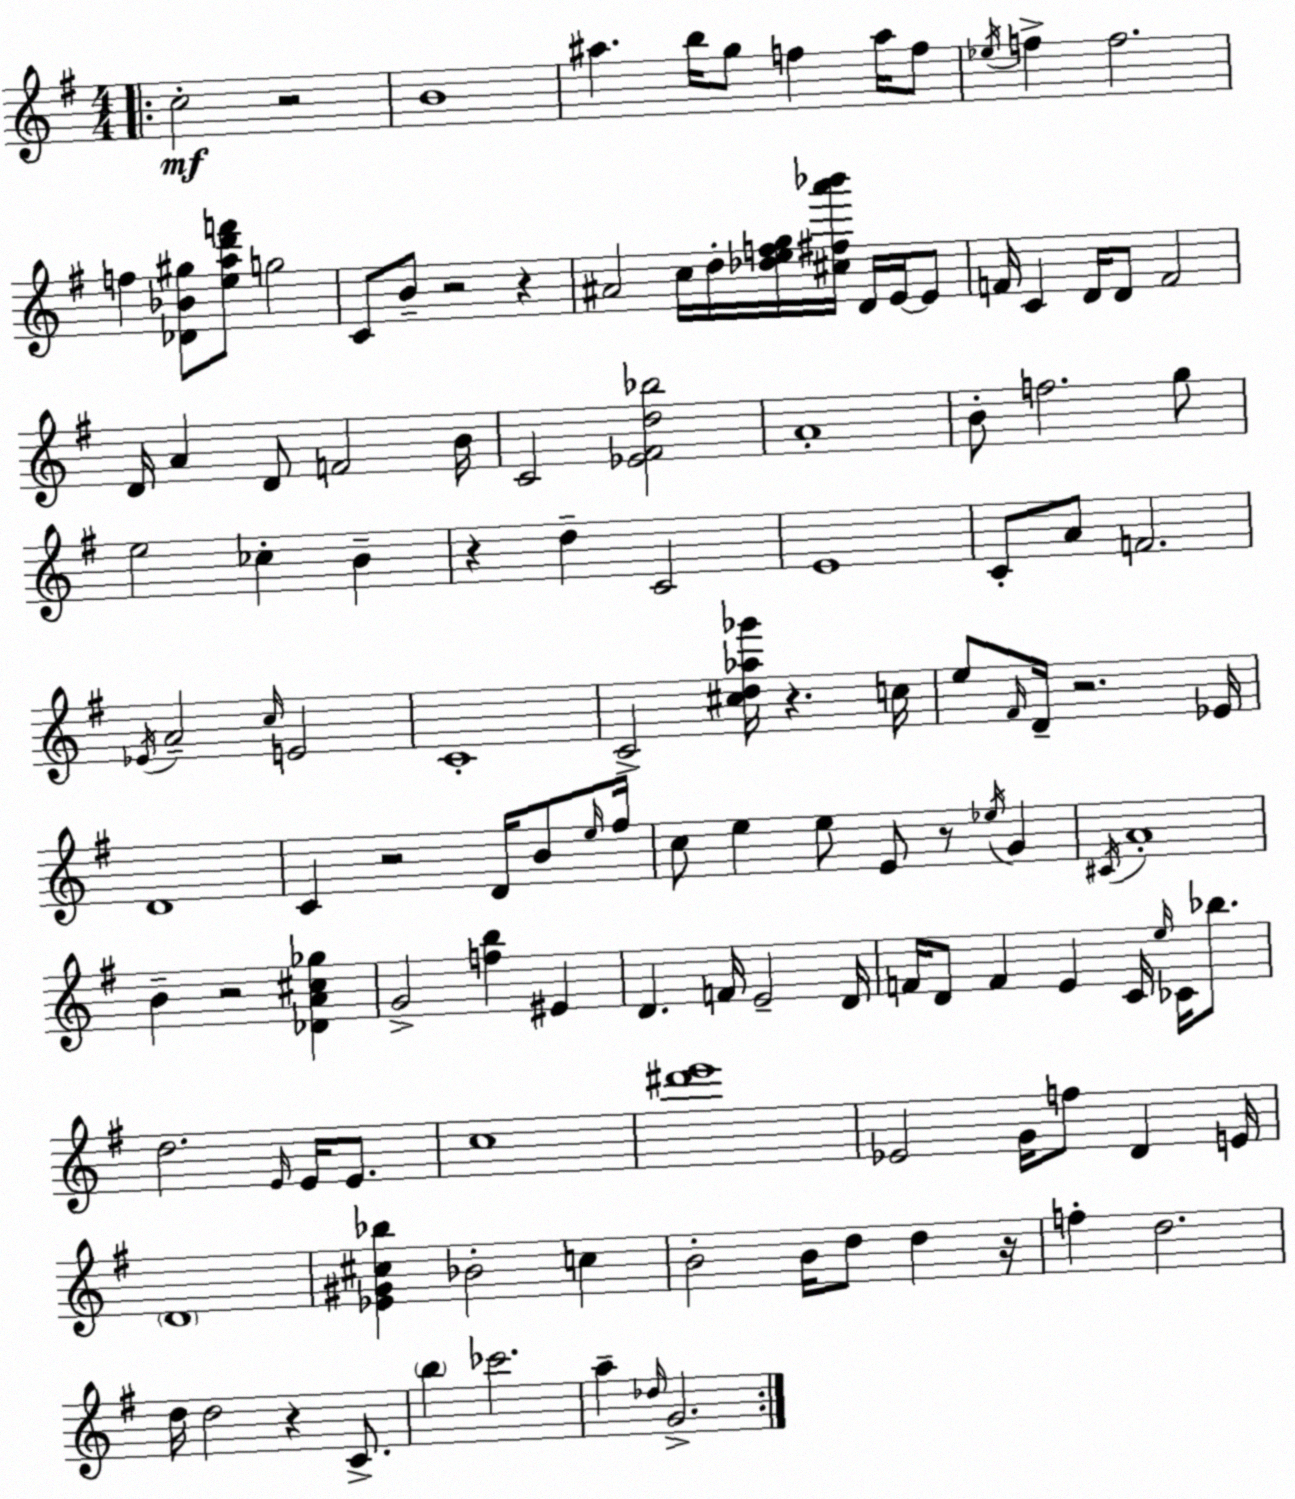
X:1
T:
M:4/4
L:1/8
K:G
|: !mf!.c4 z4 | B8 | ^a3 b/2 g =f2 ^a/2 =f | {/_e/2} !accent!=f2 =f6 |
=f2 [_D_B^g] [ea=d'=f'] =g4 | C !tenuto!B z4 z2 | ^A4 c/2 .d/2 [_de=fg]/2 [^c^f=a'_b']/2 =D/2 E/2- E | =F/2 C2 D/2 D =F4 |
D/2 A2 D =F4 B/2 | C4 [_EFd_b]4 | .A8 | .B =f6 g |
e4 ._c2 !tenuto!B2 | z2 !tenuto!d2 C4 | E8 | .C A =F6 |
{/_E/2} !tenuto!A4 {c/2} =E4 | .C8 | !accent!C4 [^cd_a_g']/2 z3 =c/2 | e {F/2} !tenuto!D/2 z6 _E/2 |
D8 | C2 z4 D/2 B {e/2} f/2 | c e2 e E z {/_e/2} G2 | {/^C/2} .A8 |
!tenuto!B2 z4 [_DA^c_g]2 | !accent!G4 [=fb]2 ^E2 | D3 =F/2 !tenuto!E4 D/2 | =F/2 D =F2 E2 C/2 {e/2} _C/2 _b3/2 |
d6 {E/2} E/2 E3/2 | c8 | [^d'e']8 | _E4 G/2 =f D2 =E/2 |
D8 | [_E^G^c_b]2 ._B4 =c2 | .B4 B/2 d d2 z/2 | .=f2 d6 |
d/2 d4 z2 !accent!C3/2 | b2 _c'6 | !tenuto!a2 {_d/2} !accent!G6 :|